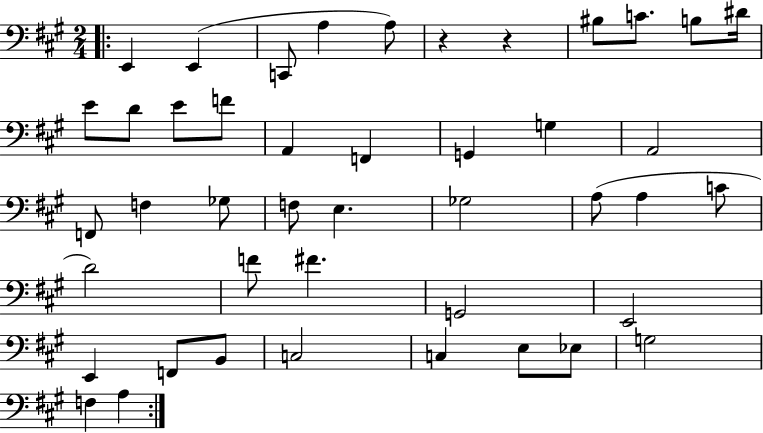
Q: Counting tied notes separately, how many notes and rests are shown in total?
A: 44